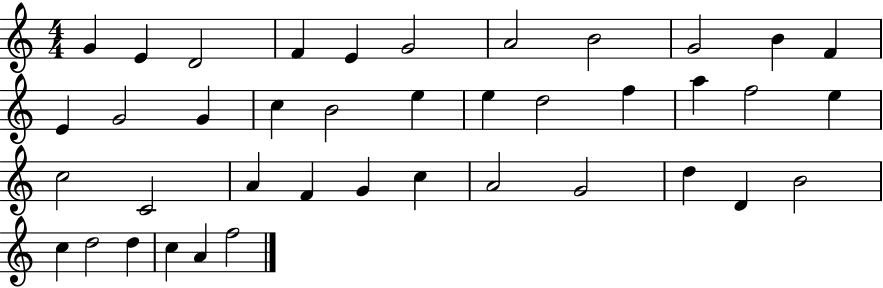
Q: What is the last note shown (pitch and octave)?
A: F5